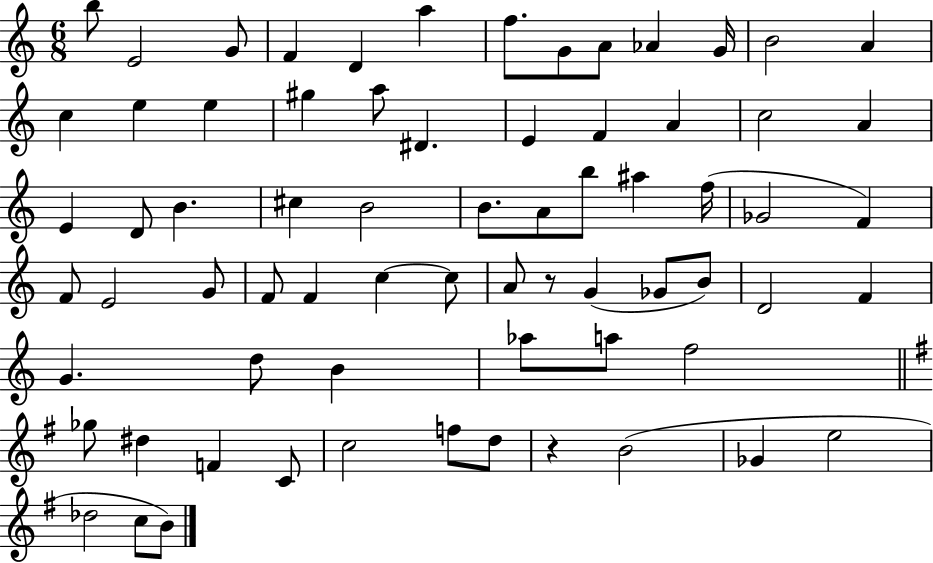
X:1
T:
M:6/8
L:1/8
K:C
b E4 G | F2 D2 a2 | f3/2 G A _A2 G/2 | B4 A2 |
c2 e2 e2 | ^g2 a ^D3 | E2 F2 A2 | c4 A2 |
E2 D B3 | ^c2 B4 | B3/2 A b ^a2 (f/2 | _G4 F2) |
F E4 G | F F2 c2- c | A z (G2 _G B) | D4 F2 |
G3 d B2 | _a =a f4 ||
K:Em
_g ^d2 =F2 C | c4 =f d | z2 (B4 | _G2 e4 |
_d4 c B) |]